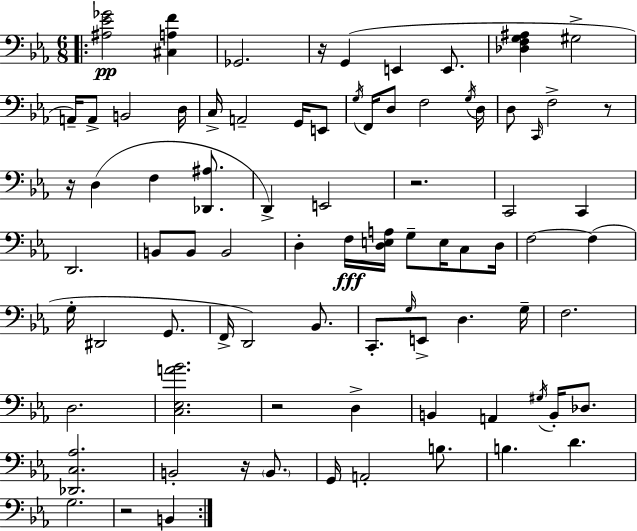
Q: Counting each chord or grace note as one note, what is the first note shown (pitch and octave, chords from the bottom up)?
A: [A#3,Eb4,Gb4]